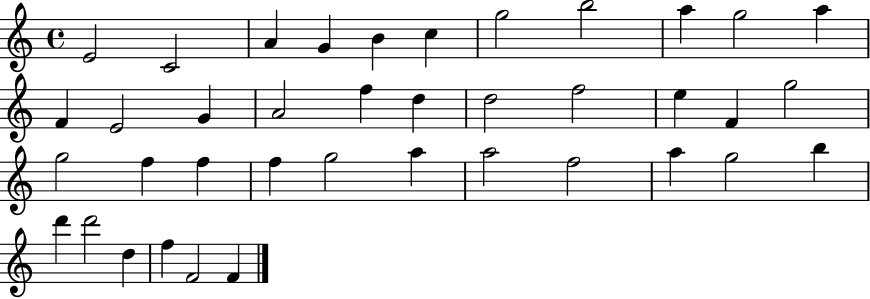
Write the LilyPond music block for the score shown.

{
  \clef treble
  \time 4/4
  \defaultTimeSignature
  \key c \major
  e'2 c'2 | a'4 g'4 b'4 c''4 | g''2 b''2 | a''4 g''2 a''4 | \break f'4 e'2 g'4 | a'2 f''4 d''4 | d''2 f''2 | e''4 f'4 g''2 | \break g''2 f''4 f''4 | f''4 g''2 a''4 | a''2 f''2 | a''4 g''2 b''4 | \break d'''4 d'''2 d''4 | f''4 f'2 f'4 | \bar "|."
}